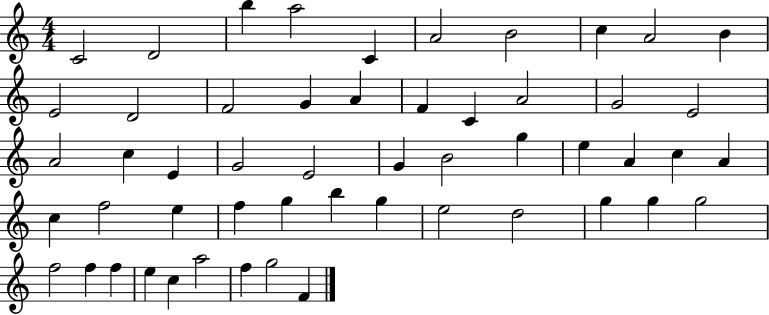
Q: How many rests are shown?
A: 0